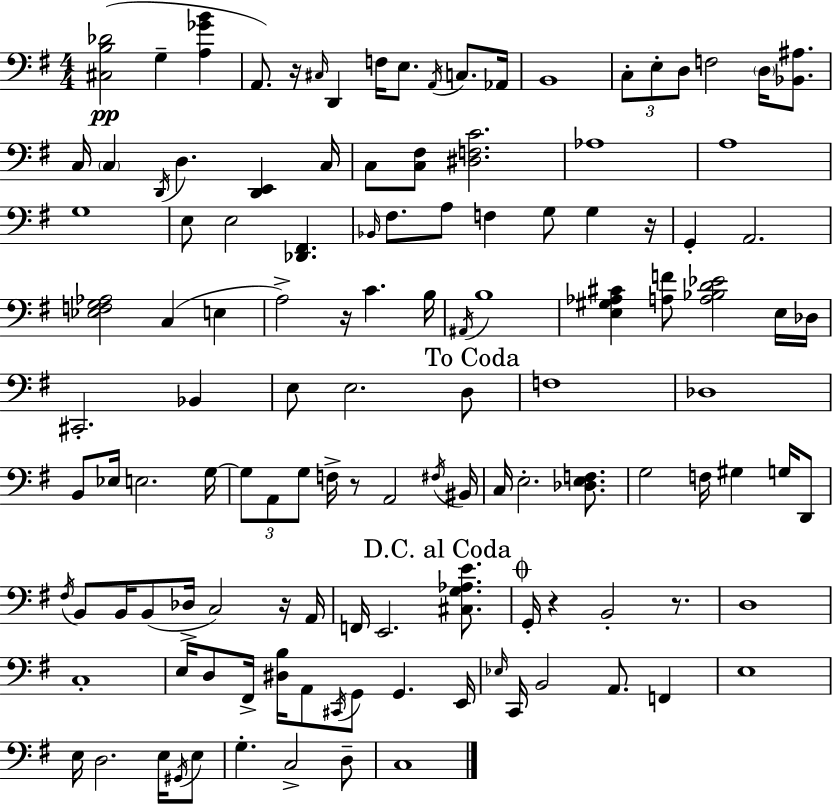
X:1
T:
M:4/4
L:1/8
K:Em clef=bass
(!pp![^C,B,_D]4 !tenuto!G,2 [A,_GB]2 | A,,3/2) z/2 {^C,/2} D,,2 =F,/2 E,3/2 {/A,,/2} =C,3/2 _A,,/2 | B,,8 | (3.C, .E, D, =F,4 D,/2 [_B,,^A,]3/2 |
C,/2 C,2 {/D,,/2} D,3 [D,,E,,]2 C,/2 | C, [C,F,] [^D,=F,C]6 | _A,8 | A,8 |
G,8 | E, E,4 [_D,,F,,]3 | {_B,,/2} F,3/2 A, =F,2 G, G,2 z/2 | .G,,2 A,,6 |
[_E,=F,G,_A,]4 (C,2 =E,2 | !accent!A,4) z/2 C3 B,/2 | {/^A,,/2} B,8 | [E,^G,_A,^C]2 [=A,=F] [=A,_B,D_E]4 =E,/2 _D,/2 |
.^C,,6 _B,,2 | E, E,6 D, "^To Coda"| =F,8 | _D,8 |
B,, _E,/2 =E,6 G,/2- | (3G, A,, G, !accent!=F,/2 z A,,4 {/^F,/2} ^B,,/2 | C,/2 .E,6 [_D,E,=F,]3/2 | G,4 =F,/2 ^G,2 =G,/2 D,, |
{/F,/2} B,, B,,/2 (B,, !accent!_D,/2 C,4) z/2 A,,/2 | =F,,/2 E,,6 [^C,G,_A,E]3/2 "^D.C. al Coda"| !coda!.G,,/2 z2 .B,,4 z3/2 | D,8 |
.C,8 | E,/2 D, !accent!F,,/2 [^D,B,]/2 A,, {/^C,,/2} G,, G,,3 E,,/2 | {_E,/2} C,,/2 B,,4 A,,3/2 =F,,2 | E,8 |
E,/2 D,6 E,/2 {/^G,,/2} E, | .G,3 !accent!C,4 !tenuto!D, | C,8 |]